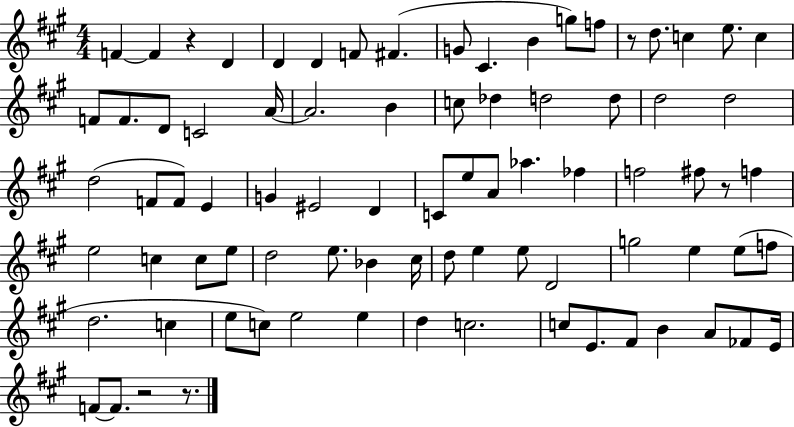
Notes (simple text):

F4/q F4/q R/q D4/q D4/q D4/q F4/e F#4/q. G4/e C#4/q. B4/q G5/e F5/e R/e D5/e. C5/q E5/e. C5/q F4/e F4/e. D4/e C4/h A4/s A4/h. B4/q C5/e Db5/q D5/h D5/e D5/h D5/h D5/h F4/e F4/e E4/q G4/q E#4/h D4/q C4/e E5/e A4/e Ab5/q. Fb5/q F5/h F#5/e R/e F5/q E5/h C5/q C5/e E5/e D5/h E5/e. Bb4/q C#5/s D5/e E5/q E5/e D4/h G5/h E5/q E5/e F5/e D5/h. C5/q E5/e C5/e E5/h E5/q D5/q C5/h. C5/e E4/e. F#4/e B4/q A4/e Fb4/e E4/s F4/e F4/e. R/h R/e.